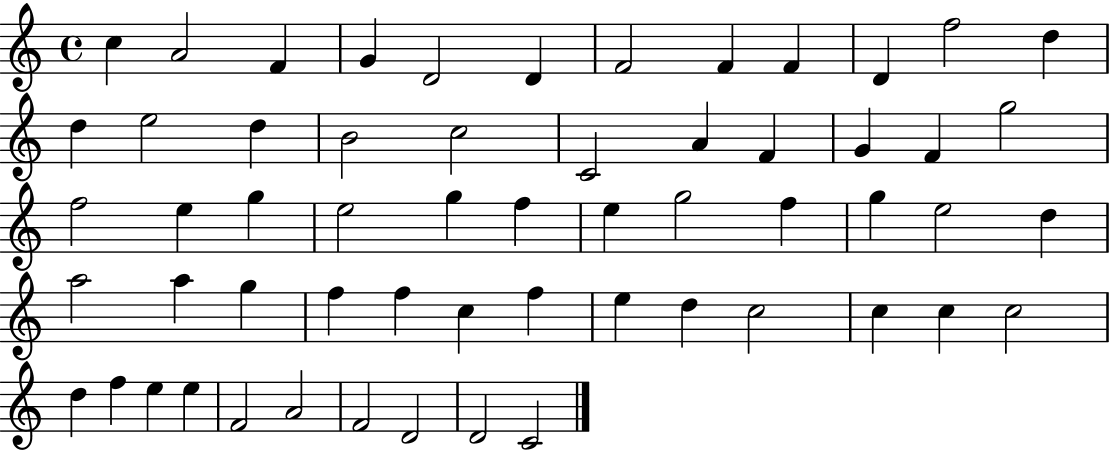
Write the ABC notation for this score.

X:1
T:
M:C
L:1/8
K:C
c2 A4 F2 | G2 D4 D2 | F4 F2 F2 | D2 f4 d2 |
d2 e4 d2 | B4 c4 | C4 A2 F2 | G2 F2 g4 |
f4 e2 g2 | e4 g2 f2 | e2 g4 f2 | g2 e4 d2 |
a4 a2 g2 | f2 f2 c2 f2 | e2 d2 c4 | c2 c2 c4 |
d2 f2 e2 e2 | F4 A4 | F4 D4 | D4 C4 |]